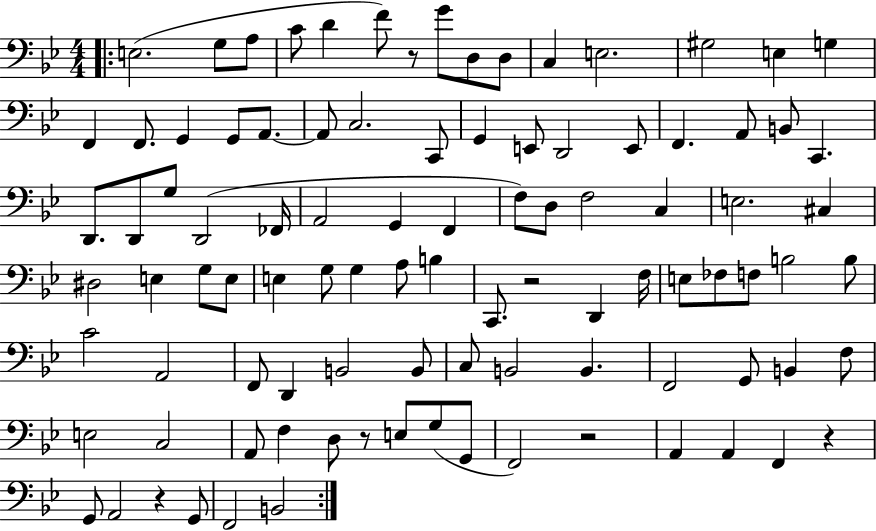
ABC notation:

X:1
T:
M:4/4
L:1/8
K:Bb clef=bass
|: (=E,6 G, A, | C D2 F) z G D, D, | C,2 =E,6 | ^G,4 =E,2 =G,2 |
F,,2 F,,3/2 G,,2 G,, A,,3/2- | A,, C,6 C,, | G,,2 =E,, D,,4 =E,, | F,,3 A,, =B,, C,,3 |
D,,3/2 D,, G, (D,,4 _F,,/2 | A,,4 G,,2 F,,2 | F,) D, F,4 C,2 | =E,6 ^C,2 |
^D,4 =E,2 G, =E, | =E,2 G, G,2 A, =B,2 | C,,3/2 z4 D,,2 F,/2 | =E, _F, =F, =B,4 =B, |
C4 A,,4 | F,, D,,2 =B,,4 =B,, | C, =B,,4 =B,,3 | F,,4 G,, =B,,2 F, |
=E,4 C,4 | A,, F,2 D, z =E, (G, G,, | F,,4) z4 | A,,2 A,,2 F,,2 z2 |
G,, A,,4 z2 G,, | F,,4 =B,,4 :|